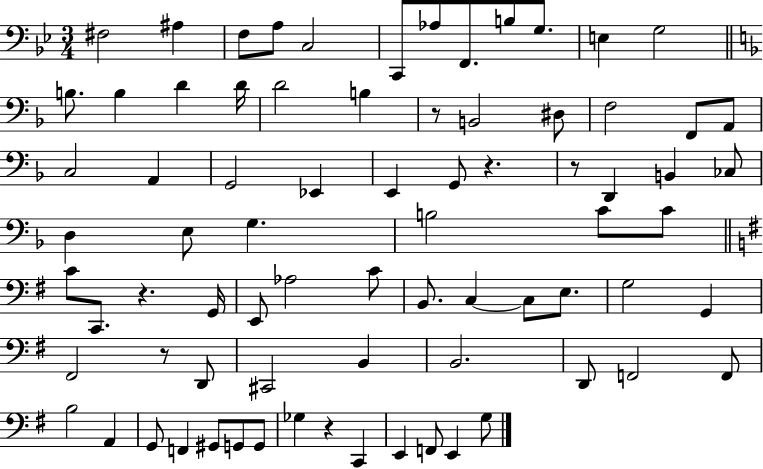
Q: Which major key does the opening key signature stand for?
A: Bb major